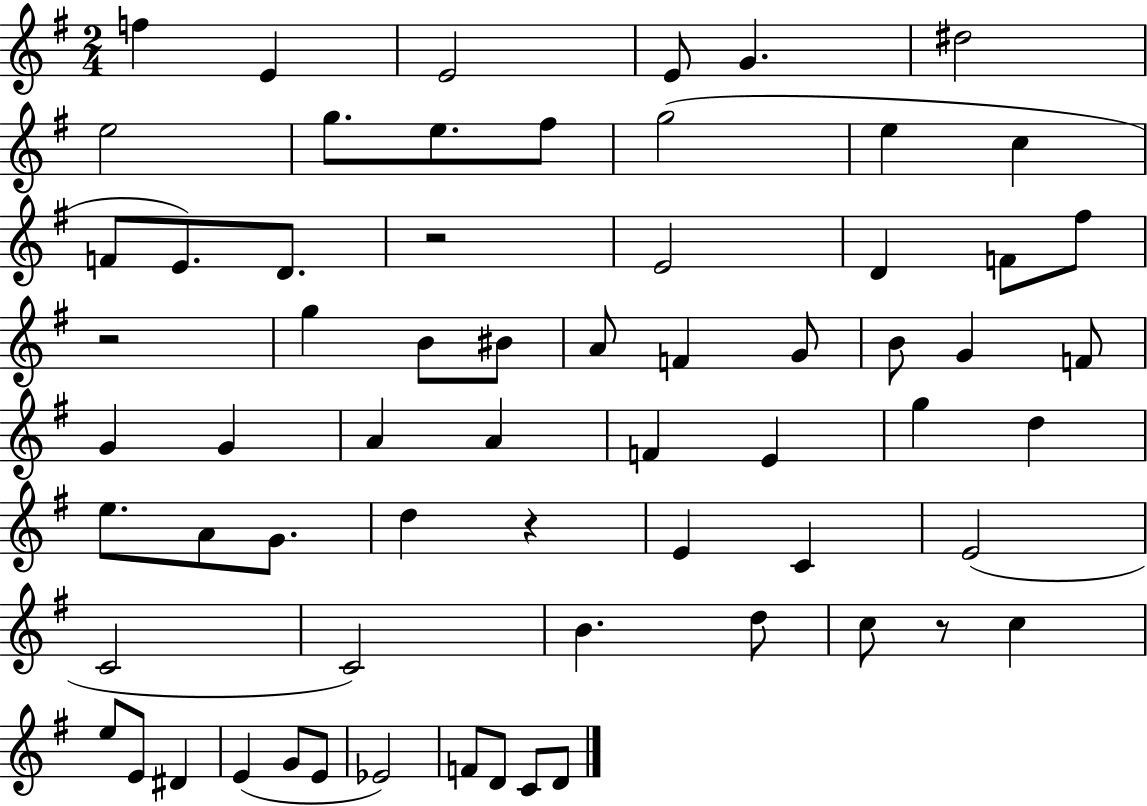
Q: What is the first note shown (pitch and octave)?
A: F5